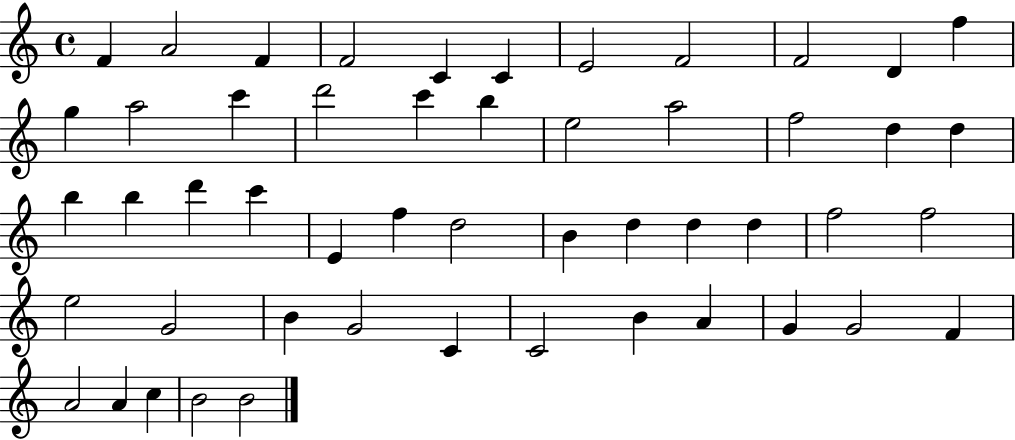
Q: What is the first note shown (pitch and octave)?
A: F4